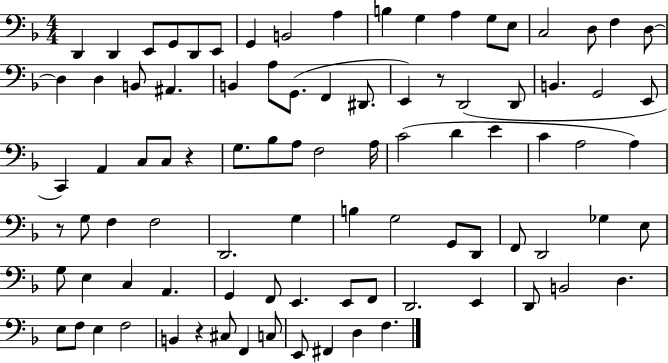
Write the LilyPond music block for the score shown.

{
  \clef bass
  \numericTimeSignature
  \time 4/4
  \key f \major
  d,4 d,4 e,8 g,8 d,8 e,8 | g,4 b,2 a4 | b4 g4 a4 g8 e8 | c2 d8 f4 d8~ | \break d4 d4 b,8 ais,4. | b,4 a8 g,8.( f,4 dis,8. | e,4) r8 d,2( d,8 | b,4. g,2 e,8 | \break c,4) a,4 c8 c8 r4 | g8. bes8 a8 f2 a16 | c'2( d'4 e'4 | c'4 a2 a4) | \break r8 g8 f4 f2 | d,2. g4 | b4 g2 g,8 d,8 | f,8 d,2 ges4 e8 | \break g8 e4 c4 a,4. | g,4 f,8 e,4. e,8 f,8 | d,2. e,4 | d,8 b,2 d4. | \break e8 f8 e4 f2 | b,4 r4 cis8 f,4 c8 | e,8 fis,4 d4 f4. | \bar "|."
}